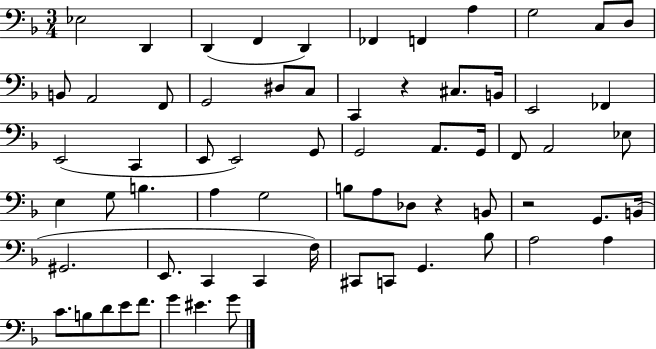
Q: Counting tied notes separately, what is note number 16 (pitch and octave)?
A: D#3